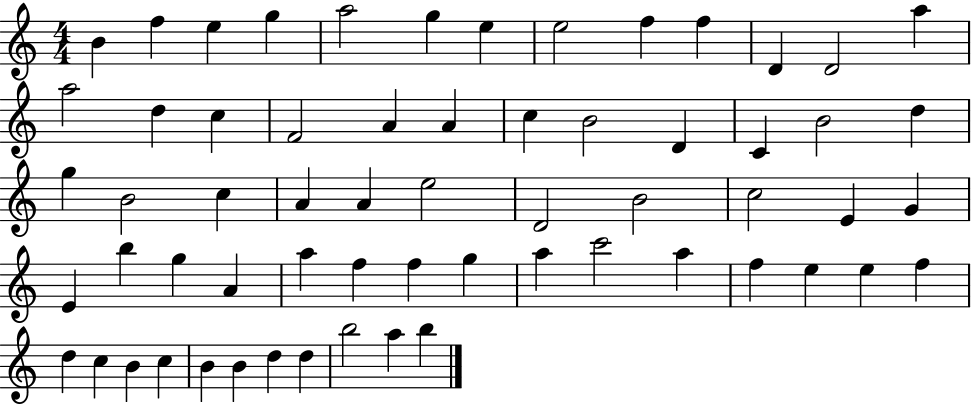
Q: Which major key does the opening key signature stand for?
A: C major